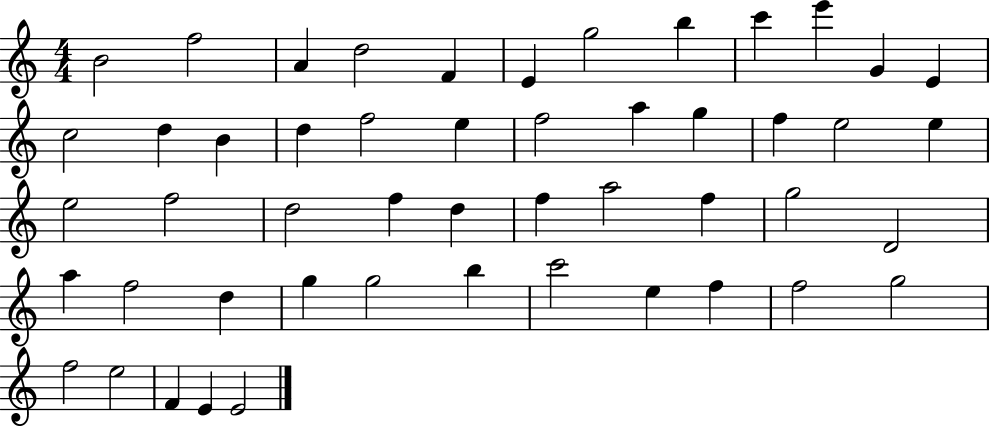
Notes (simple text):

B4/h F5/h A4/q D5/h F4/q E4/q G5/h B5/q C6/q E6/q G4/q E4/q C5/h D5/q B4/q D5/q F5/h E5/q F5/h A5/q G5/q F5/q E5/h E5/q E5/h F5/h D5/h F5/q D5/q F5/q A5/h F5/q G5/h D4/h A5/q F5/h D5/q G5/q G5/h B5/q C6/h E5/q F5/q F5/h G5/h F5/h E5/h F4/q E4/q E4/h